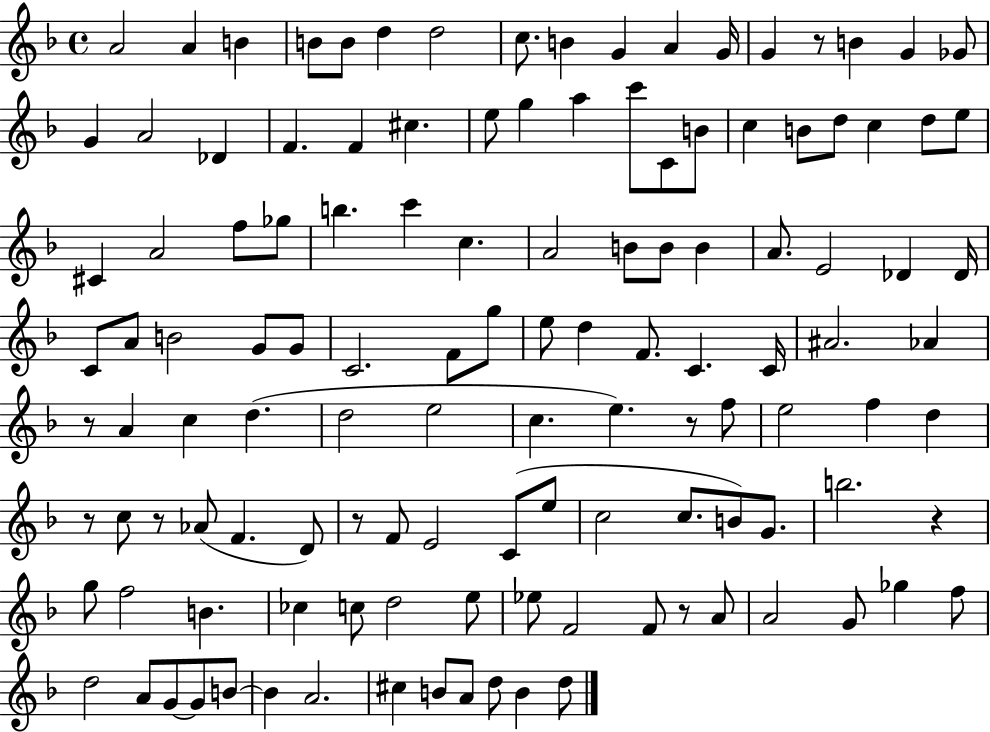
X:1
T:
M:C
L:1/8
K:F
A4 A2 =B2 | =B =B d2 d4 | c3/2 =B2 G2 A2 G/2 | G2 z =B2 G2 _G |
G2 A4 _D2 | F3 F2 ^c3 | e g2 a2 c' C =B | c2 =B d c2 d e |
^C2 A4 f _g | =b3 c'2 c3 | A4 =B =B =B2 | A3/2 E4 _D2 _D/2 |
C A =B4 G G | C6 F g | e d2 F3/2 C3 C/2 | ^A6 _A2 |
z A2 c2 (d3 | d4 e4 | c3 e3) z f | e4 f2 d2 |
z c z (_A F3 D) | z F E4 (C e | c4 c3/2 =B) G3/2 | =b6 z2 |
g f4 =B3 | _c2 =c d4 e | _e F4 F z A | A4 G _g2 f |
d4 A G- G =B- | =B2 A6 | ^c2 =B A d =B2 d |]